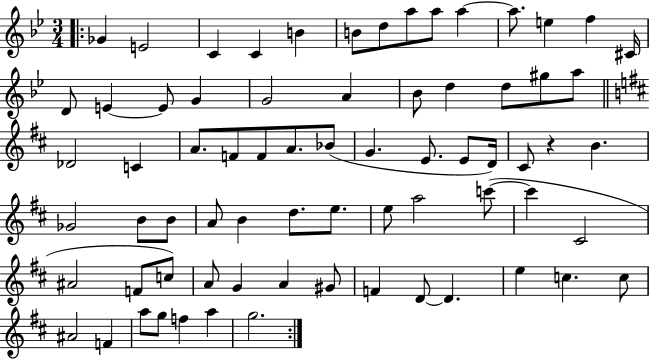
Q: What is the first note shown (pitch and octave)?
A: Gb4